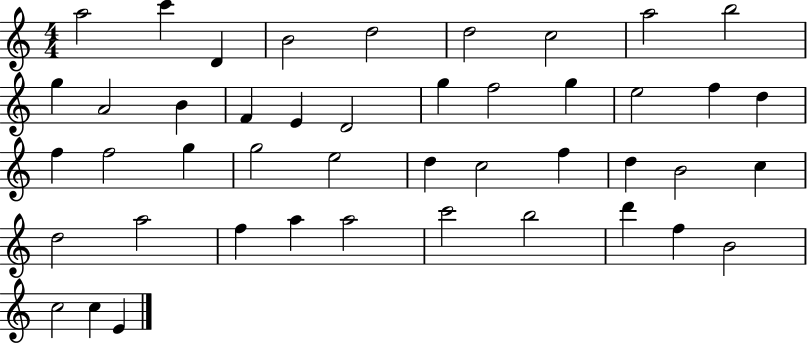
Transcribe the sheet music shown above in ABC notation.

X:1
T:
M:4/4
L:1/8
K:C
a4 c'2 D2 | B4 d4 | d4 c4 | a4 b4 |
g2 A4 B2 | F2 E2 D4 | g2 f4 g2 | e4 f2 d2 |
f2 f4 g2 | g4 e4 | d2 c4 f2 | d2 B4 c2 |
d4 a4 | f2 a2 a4 | c'4 b4 | d'2 f2 B4 |
c4 c2 E2 |]